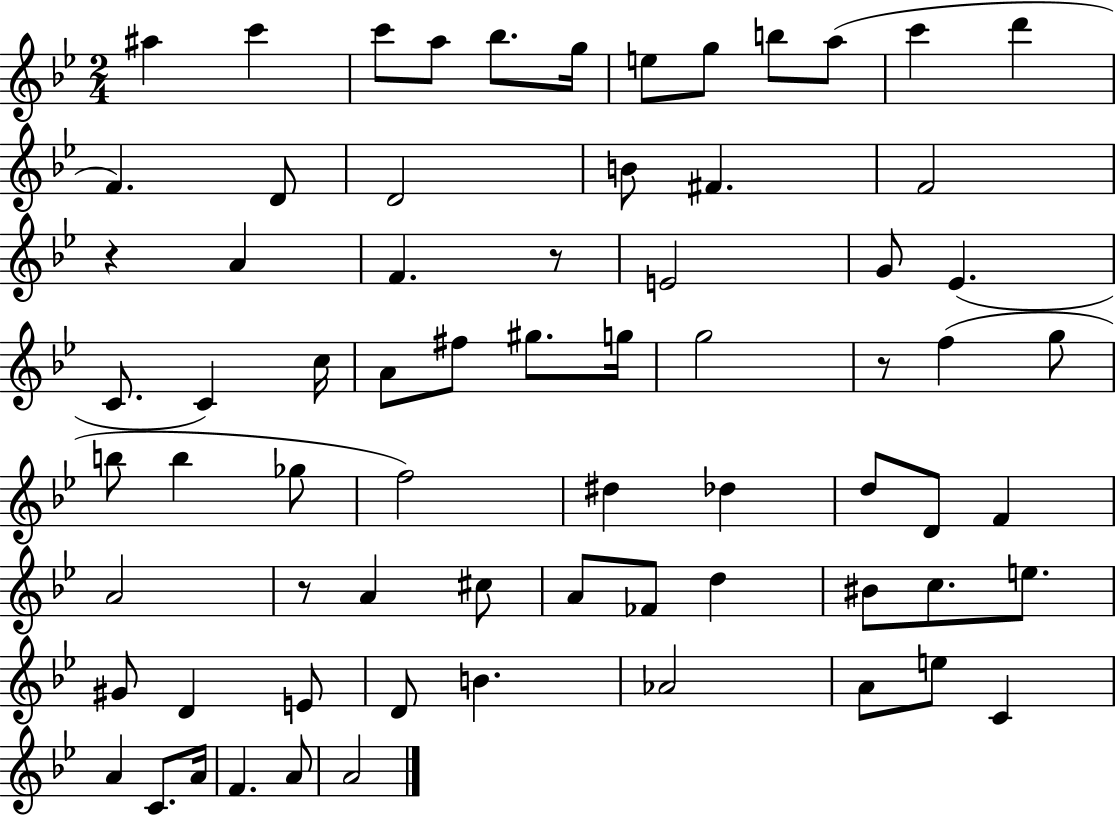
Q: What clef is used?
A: treble